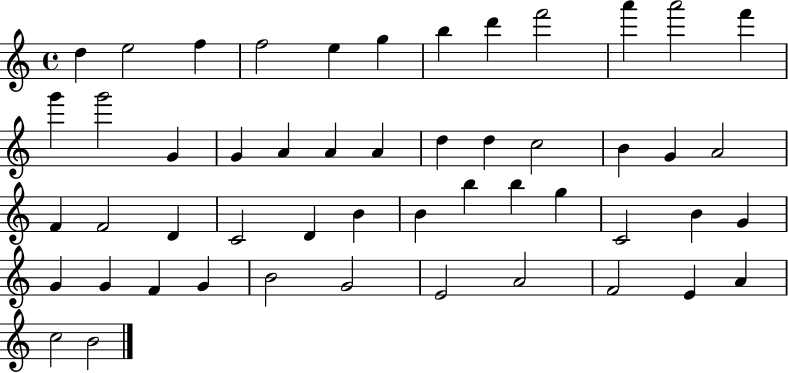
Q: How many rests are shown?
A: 0